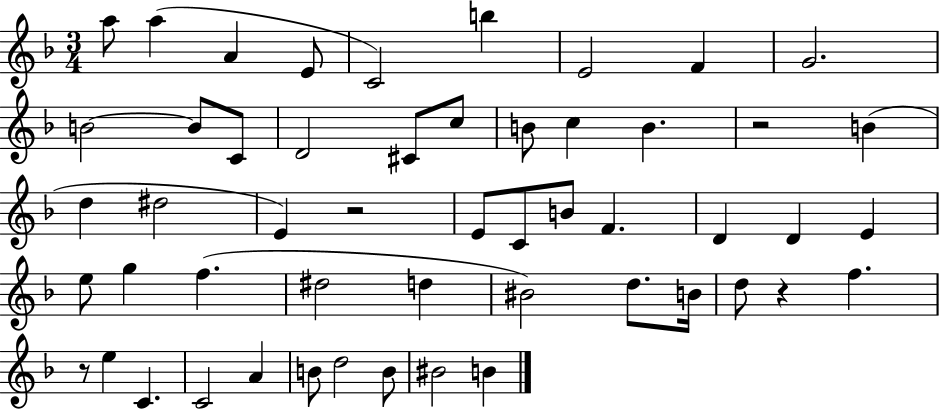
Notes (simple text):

A5/e A5/q A4/q E4/e C4/h B5/q E4/h F4/q G4/h. B4/h B4/e C4/e D4/h C#4/e C5/e B4/e C5/q B4/q. R/h B4/q D5/q D#5/h E4/q R/h E4/e C4/e B4/e F4/q. D4/q D4/q E4/q E5/e G5/q F5/q. D#5/h D5/q B#4/h D5/e. B4/s D5/e R/q F5/q. R/e E5/q C4/q. C4/h A4/q B4/e D5/h B4/e B#4/h B4/q